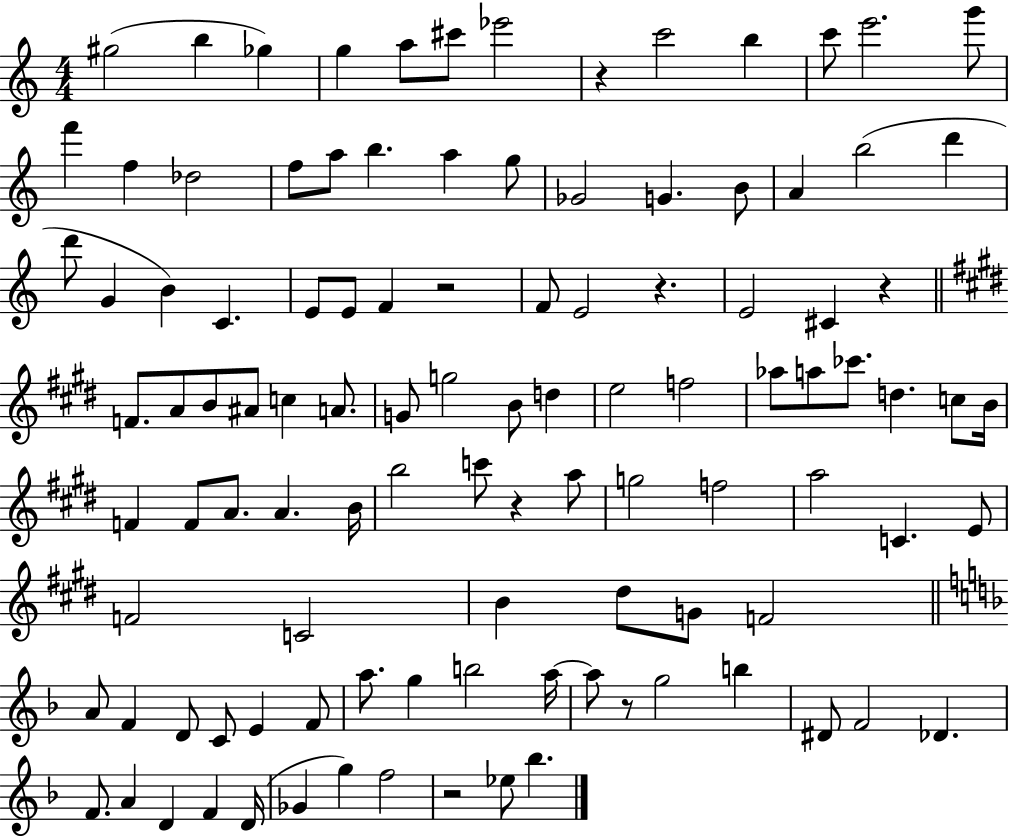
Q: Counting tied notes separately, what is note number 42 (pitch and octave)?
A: C5